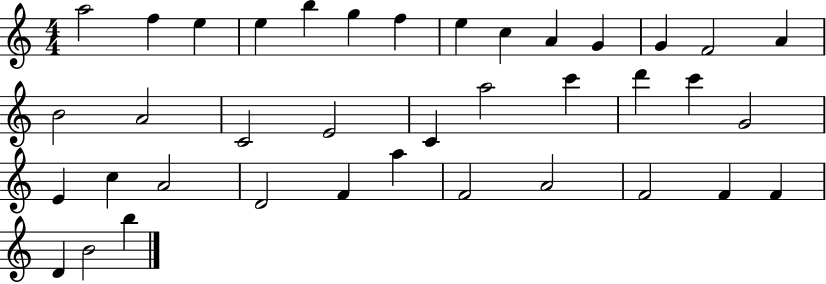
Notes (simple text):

A5/h F5/q E5/q E5/q B5/q G5/q F5/q E5/q C5/q A4/q G4/q G4/q F4/h A4/q B4/h A4/h C4/h E4/h C4/q A5/h C6/q D6/q C6/q G4/h E4/q C5/q A4/h D4/h F4/q A5/q F4/h A4/h F4/h F4/q F4/q D4/q B4/h B5/q